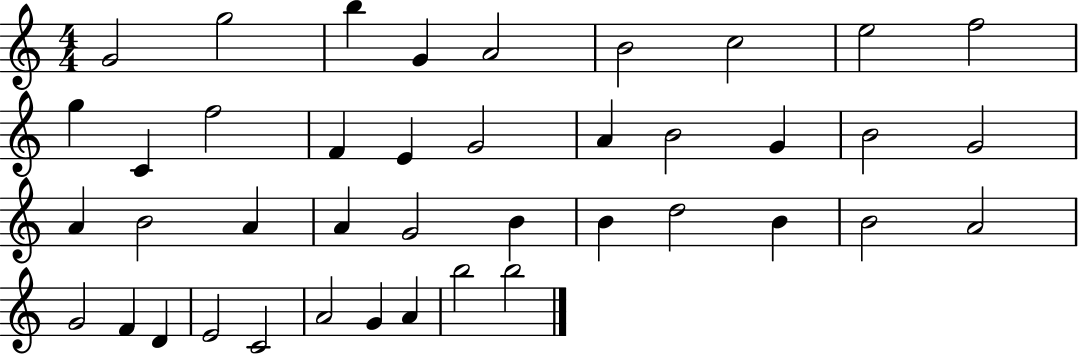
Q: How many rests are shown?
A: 0